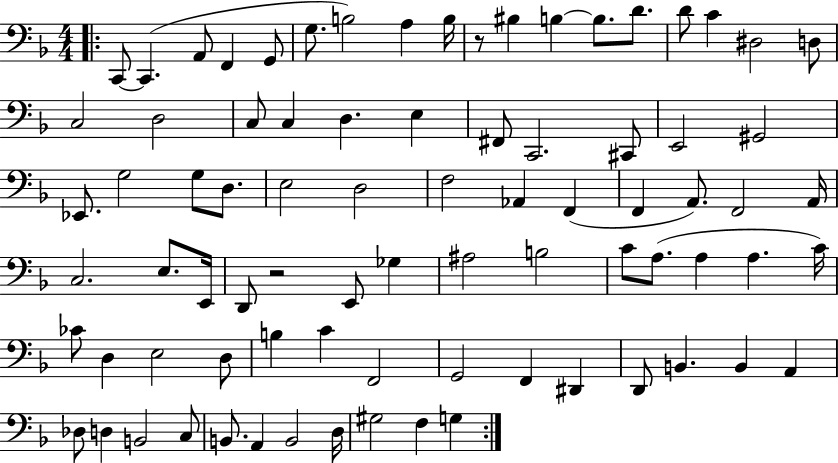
C2/e C2/q. A2/e F2/q G2/e G3/e. B3/h A3/q B3/s R/e B#3/q B3/q B3/e. D4/e. D4/e C4/q D#3/h D3/e C3/h D3/h C3/e C3/q D3/q. E3/q F#2/e C2/h. C#2/e E2/h G#2/h Eb2/e. G3/h G3/e D3/e. E3/h D3/h F3/h Ab2/q F2/q F2/q A2/e. F2/h A2/s C3/h. E3/e. E2/s D2/e R/h E2/e Gb3/q A#3/h B3/h C4/e A3/e. A3/q A3/q. C4/s Cb4/e D3/q E3/h D3/e B3/q C4/q F2/h G2/h F2/q D#2/q D2/e B2/q. B2/q A2/q Db3/e D3/q B2/h C3/e B2/e. A2/q B2/h D3/s G#3/h F3/q G3/q